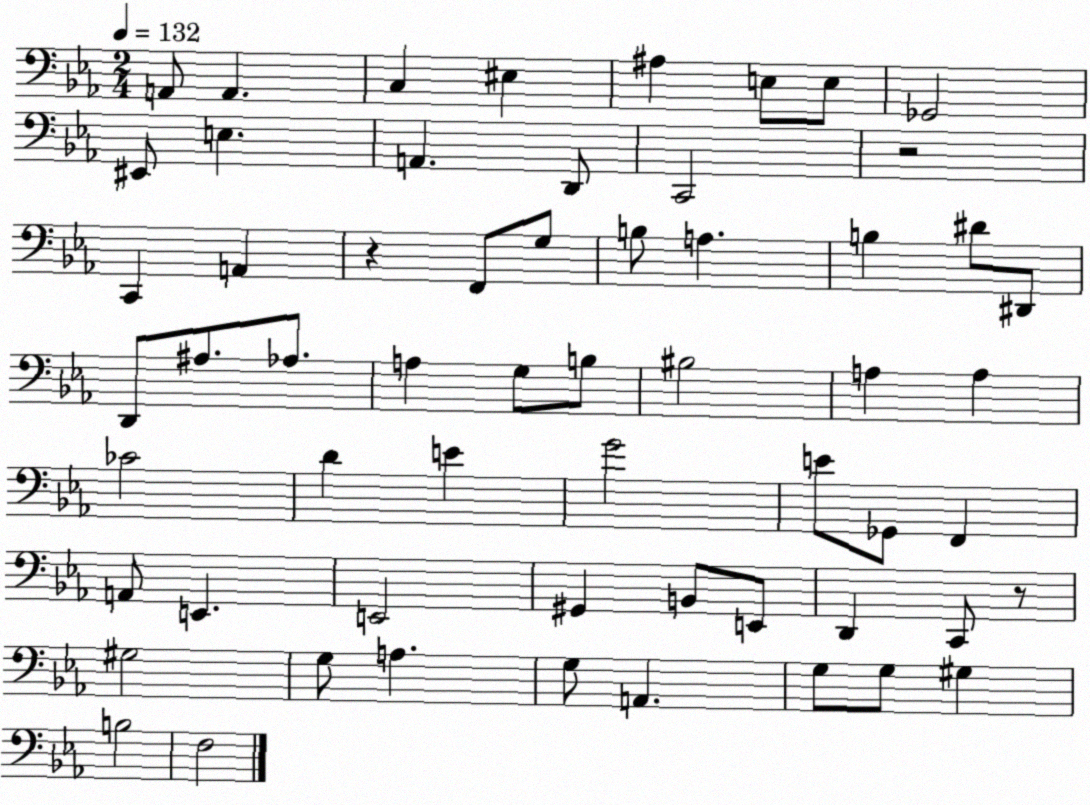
X:1
T:
M:2/4
L:1/8
Q:1/4=132
K:Eb clef=bass
=A,, =A,,3 | C,2 ^E,2 | ^A,2 =E, =E, | _G,,4 |
^E,, =E,3 | =A,,3 D,, | C,,4 | z4 |
C,,2 =A,,2 | z2 F,, G, | =B, =A,3 | =B,2 ^D ^D,, |
D,, ^A,3/2 _A,3/2 | =A,2 G, =B, | ^B,4 | =A,2 =A,2 |
_C4 | D2 =E2 | G4 | =E _G,, F,,2 |
=A,, =E,,3 | =E,,4 | ^G,,2 =B,, =E,, | D,,2 C,, z |
^G,4 | G, =A,3 | G, =A,,3 | G, G, ^G,2 |
=B,4 | F,4 |]